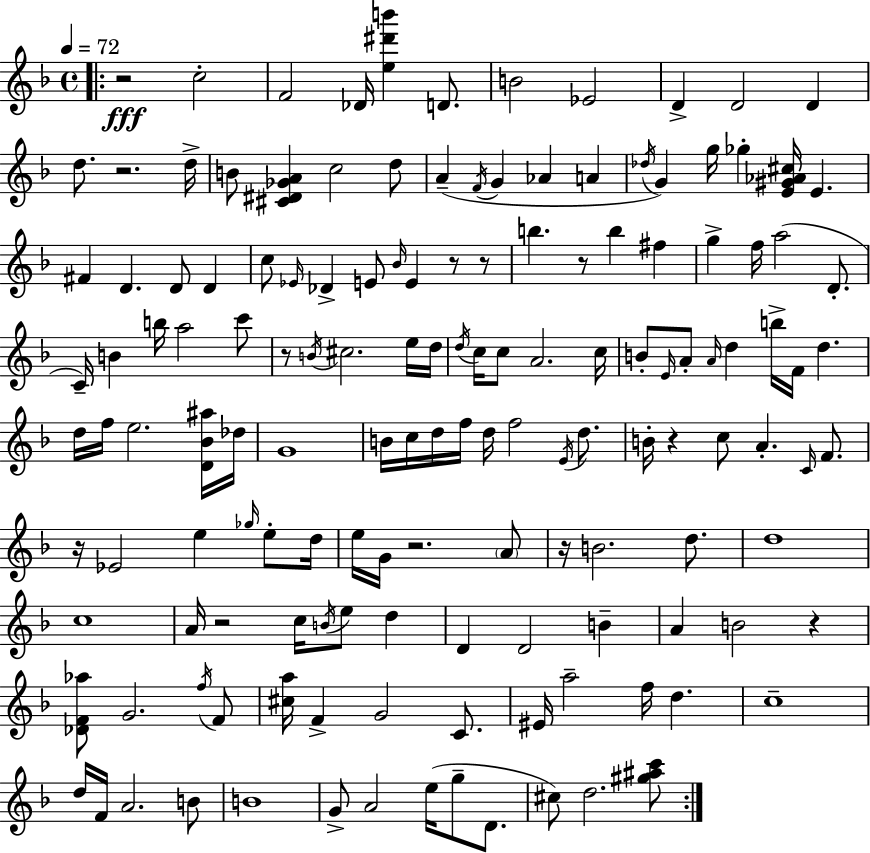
{
  \clef treble
  \time 4/4
  \defaultTimeSignature
  \key f \major
  \tempo 4 = 72
  \repeat volta 2 { \bar ".|:" r2\fff c''2-. | f'2 des'16 <e'' dis''' b'''>4 d'8. | b'2 ees'2 | d'4-> d'2 d'4 | \break d''8. r2. d''16-> | b'8 <cis' dis' ges' a'>4 c''2 d''8 | a'4--( \acciaccatura { f'16 } g'4 aes'4 a'4 | \acciaccatura { des''16 }) g'4 g''16 ges''4-. <e' gis' aes' cis''>16 e'4. | \break fis'4 d'4. d'8 d'4 | c''8 \grace { ees'16 } des'4-> e'8 \grace { bes'16 } e'4 r8 r8 | b''4. r8 b''4 fis''4 | g''4-> f''16 a''2( d'8.-. | \break c'16--) b'4 b''16 a''2 c'''8 | r8 \acciaccatura { b'16 } cis''2. e''16 d''16 | \acciaccatura { d''16 } c''16 c''8 a'2. c''16 | b'8-. \grace { e'16 } a'8-. \grace { a'16 } d''4 b''16-> f'16 d''4. | \break d''16 f''16 e''2. <d' bes' ais''>16 des''16 | g'1 | b'16 c''16 d''16 f''16 d''16 f''2 \acciaccatura { e'16 } d''8. | b'16-. r4 c''8 a'4.-. \grace { c'16 } f'8. | \break r16 ees'2 e''4 \grace { ges''16 } e''8-. d''16 | e''16 g'16 r2. \parenthesize a'8 | r16 b'2. d''8. | d''1 | \break c''1 | a'16 r2 c''16 \acciaccatura { b'16 } e''8 d''4 | d'4 d'2 b'4-- | a'4 b'2 r4 | \break <des' f' aes''>8 g'2. \acciaccatura { f''16 } f'8 | <cis'' a''>16 f'4-> g'2 c'8. | eis'16 a''2-- f''16 d''4. | c''1-- | \break d''16 f'16 a'2. b'8 | b'1 | g'8-> a'2 e''16( g''8-- d'8. | cis''8) d''2. <gis'' ais'' c'''>8 | \break }
}